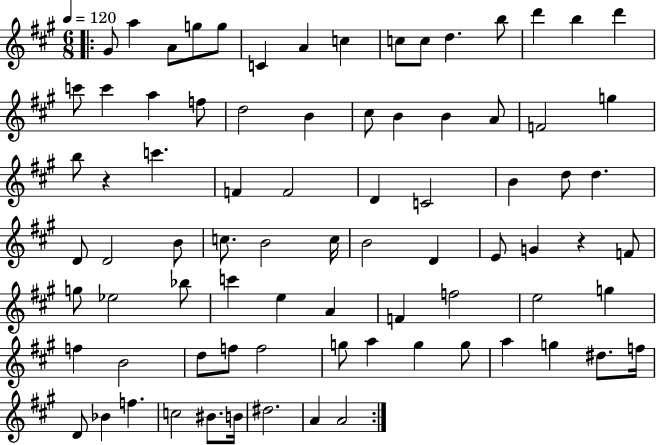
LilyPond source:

{
  \clef treble
  \numericTimeSignature
  \time 6/8
  \key a \major
  \tempo 4 = 120
  \repeat volta 2 { \bar ".|:" gis'8 a''4 a'8 g''8 g''8 | c'4 a'4 c''4 | c''8 c''8 d''4. b''8 | d'''4 b''4 d'''4 | \break c'''8 c'''4 a''4 f''8 | d''2 b'4 | cis''8 b'4 b'4 a'8 | f'2 g''4 | \break b''8 r4 c'''4. | f'4 f'2 | d'4 c'2 | b'4 d''8 d''4. | \break d'8 d'2 b'8 | c''8. b'2 c''16 | b'2 d'4 | e'8 g'4 r4 f'8 | \break g''8 ees''2 bes''8 | c'''4 e''4 a'4 | f'4 f''2 | e''2 g''4 | \break f''4 b'2 | d''8 f''8 f''2 | g''8 a''4 g''4 g''8 | a''4 g''4 dis''8. f''16 | \break d'8 bes'4 f''4. | c''2 bis'8. b'16 | dis''2. | a'4 a'2 | \break }
}